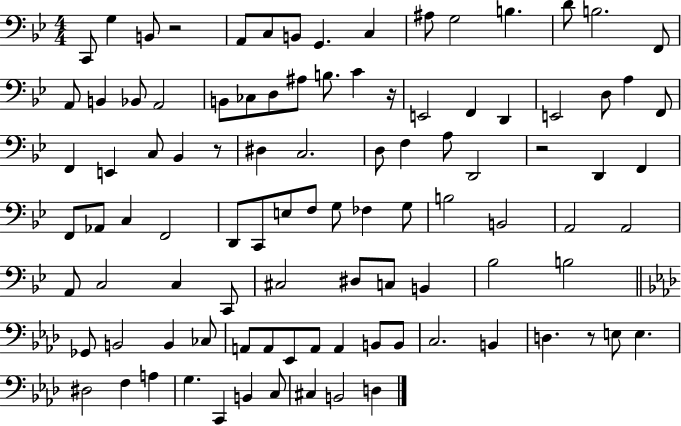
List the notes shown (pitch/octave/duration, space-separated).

C2/e G3/q B2/e R/h A2/e C3/e B2/e G2/q. C3/q A#3/e G3/h B3/q. D4/e B3/h. F2/e A2/e B2/q Bb2/e A2/h B2/e Cb3/e D3/e A#3/e B3/e. C4/q R/s E2/h F2/q D2/q E2/h D3/e A3/q F2/e F2/q E2/q C3/e Bb2/q R/e D#3/q C3/h. D3/e F3/q A3/e D2/h R/h D2/q F2/q F2/e Ab2/e C3/q F2/h D2/e C2/e E3/e F3/e G3/e Fb3/q G3/e B3/h B2/h A2/h A2/h A2/e C3/h C3/q C2/e C#3/h D#3/e C3/e B2/q Bb3/h B3/h Gb2/e B2/h B2/q Cb3/e A2/e A2/e Eb2/e A2/e A2/q B2/e B2/e C3/h. B2/q D3/q. R/e E3/e E3/q. D#3/h F3/q A3/q G3/q. C2/q B2/q C3/e C#3/q B2/h D3/q